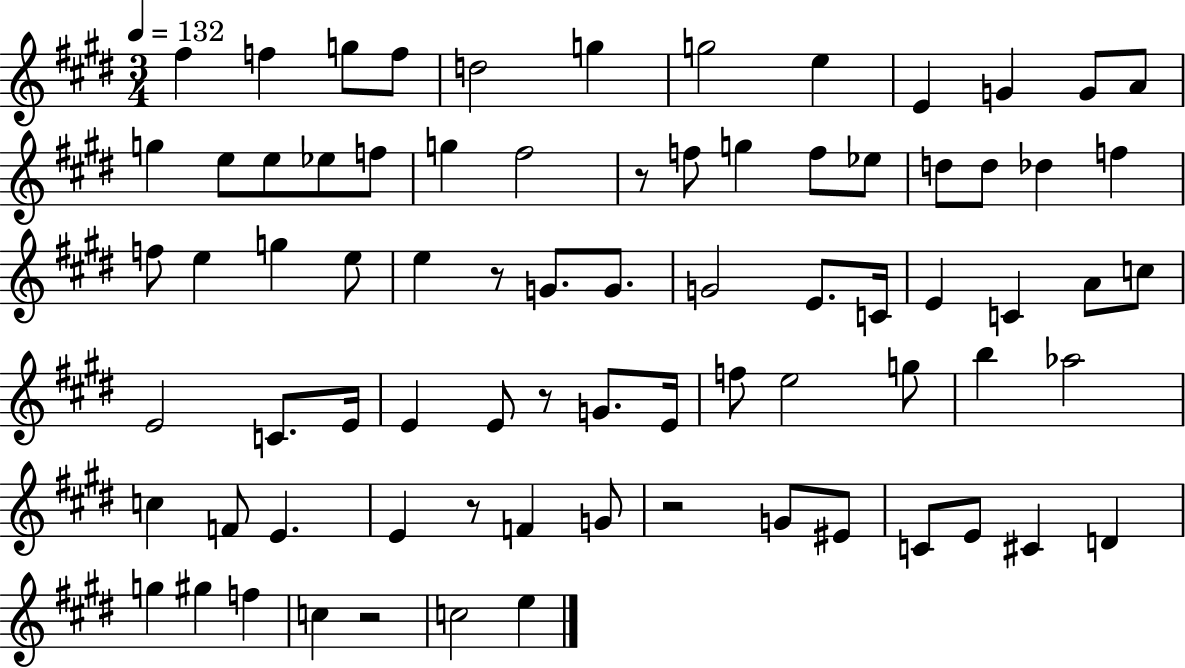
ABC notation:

X:1
T:
M:3/4
L:1/8
Q:1/4=132
K:E
f2 =f2 =g =f | =d4 =g2 | =g4 e2 | E2 =G2 =G A |
=g2 e e _e =f | =g2 f4 | z =f =g2 =f _e | =d =d _d2 =f2 |
=f e2 =g2 e | e2 z =G3/2 =G3/2 | =G4 E3/2 =C/2 | E2 =C2 A =c |
E4 =C3/2 E/2 | E2 E z =G3/2 E/2 | =f e4 =g | b2 _a4 |
=c2 =F E3 | E2 z =F2 =G | z4 =G ^E | =C E ^C2 =D2 |
=g2 ^g2 =f2 | =c2 z4 | =c4 e2 |]